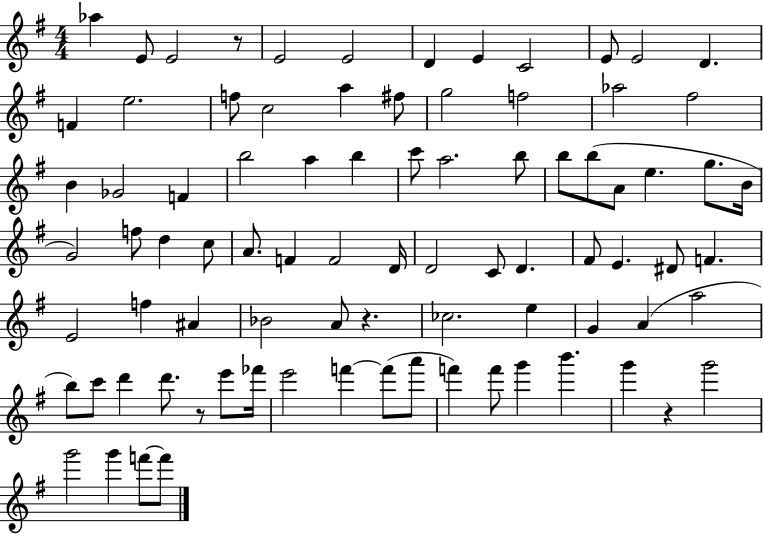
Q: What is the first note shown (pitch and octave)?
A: Ab5